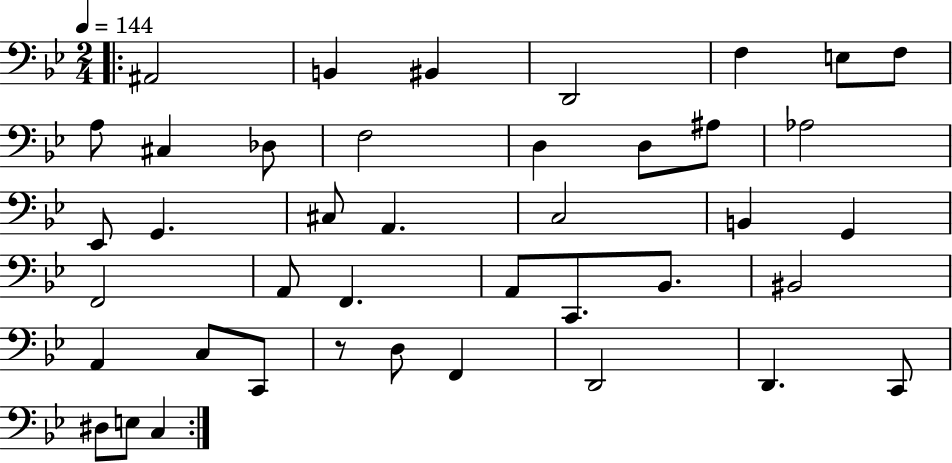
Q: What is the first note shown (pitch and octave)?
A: A#2